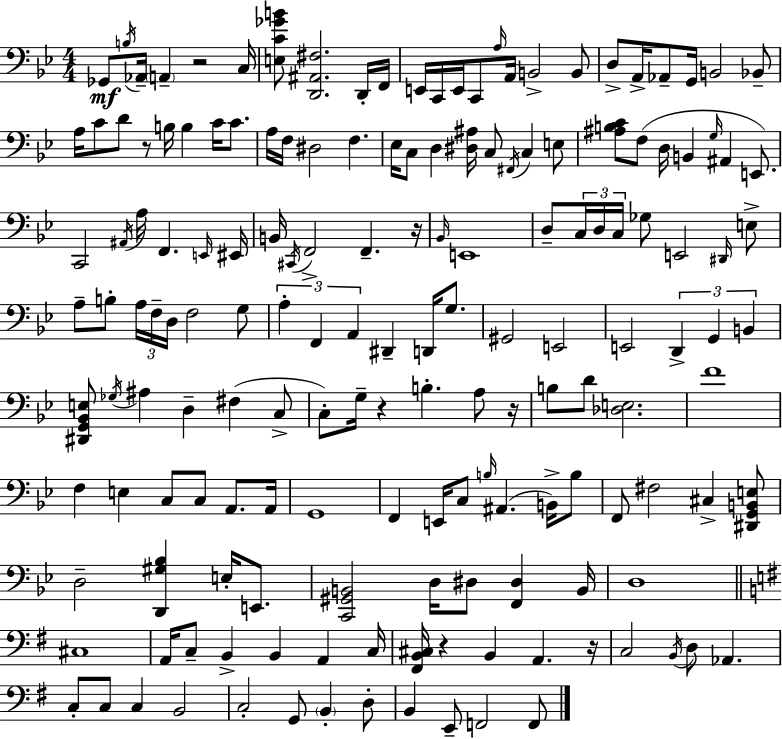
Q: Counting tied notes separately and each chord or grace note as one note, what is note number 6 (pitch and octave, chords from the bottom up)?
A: [E3,C4,Gb4,B4]